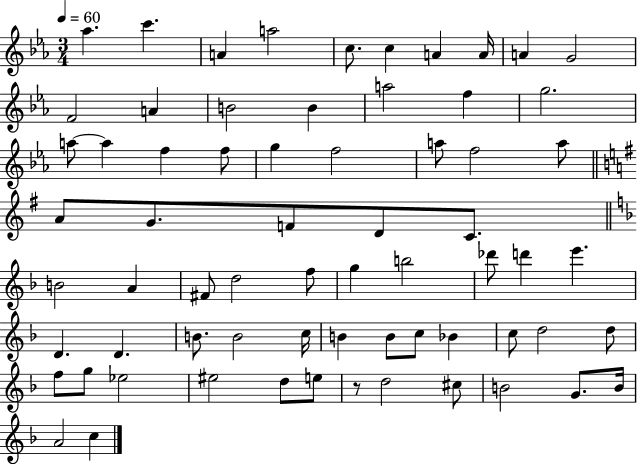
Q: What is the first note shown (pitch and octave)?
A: Ab5